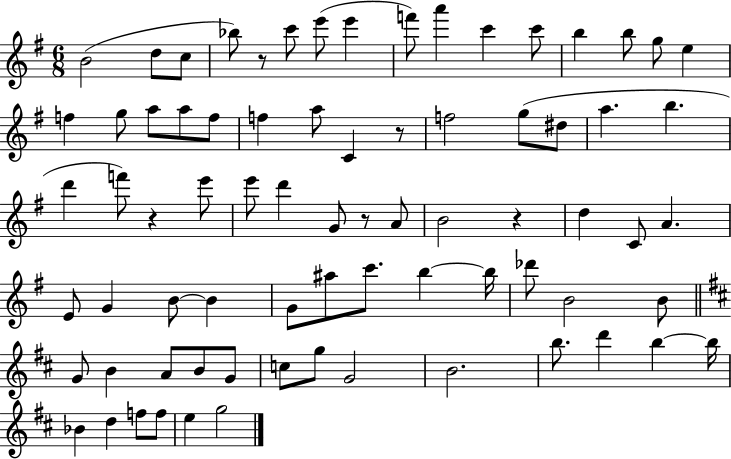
X:1
T:
M:6/8
L:1/8
K:G
(B4 d c | _b) z c' (e' e'2 | =f') a'2 c'2 c' | b2 b g e2 |
=f2 g a a =f | =f2 a C2 z | =f4 (g ^d | a3 b3 |
d'2 =f') z2 e' | e' d'2 G z A | B4 z2 | d2 C A3 |
E G2 B- B2 | G ^a c'3/2 b2- b/2 | _d' B4 B ||
K:D
G B2 A B G | =c g G4 | B6 | b3/2 d'2 b2- b/2 |
_B2 d2 =f =f | e2 g4 |]